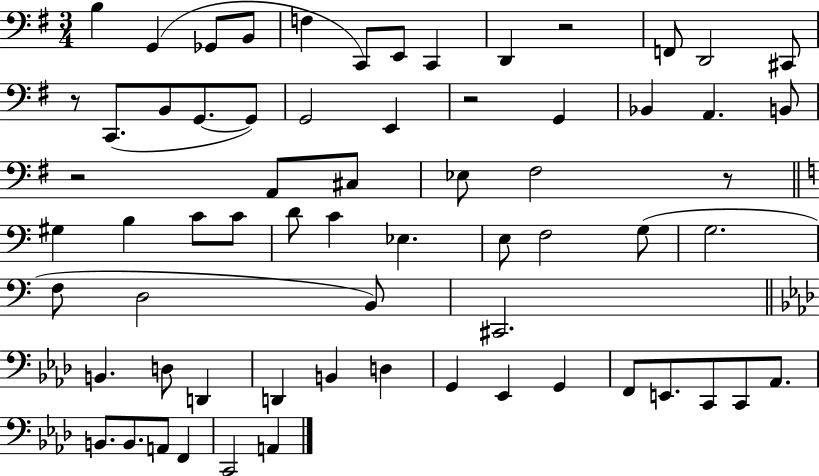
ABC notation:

X:1
T:
M:3/4
L:1/8
K:G clef=bass
B,2 (G,,2 _G,, B,, | =F,2 C,,) E,, C,,2 | D,,2 z4 | =F,, D,,4 ^C,, |
z (C,,3/2 B,, G,,3/2- G,,) | G,,4 E,,2 | z4 G,,2 | _B,,2 A,,3 =B,, |
z4 A,, ^C, | _E, F,4 z ||
K:C clef=bass
^G,2 B,2 C C | D C2 _E,3 | E, F,4 (G, | G,6 |
F, D,4 B,,) | ^C,,6 ||
K:Fm clef=bass
=B,,3 =D, =D,,2 | =D,,2 =B,,2 =D,2 | G,,2 E,,2 G,,2 | F,, =E,,3/2 C,, C,, A,,3/2 |
=B,,3/2 =B,,3/2 =A,, F,,2 | C,,4 =A,,2 |]